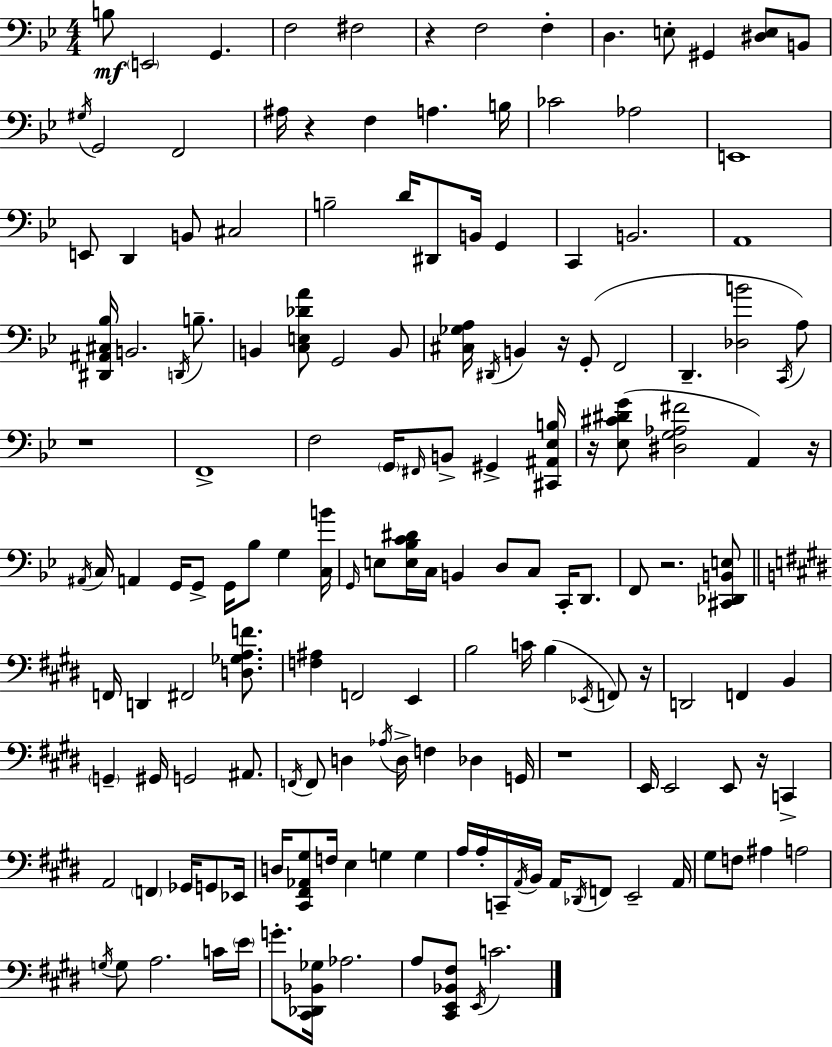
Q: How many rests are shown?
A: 10